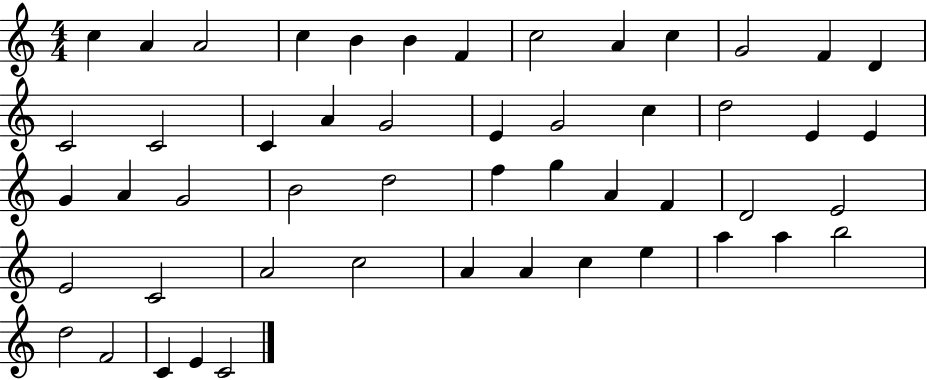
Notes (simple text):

C5/q A4/q A4/h C5/q B4/q B4/q F4/q C5/h A4/q C5/q G4/h F4/q D4/q C4/h C4/h C4/q A4/q G4/h E4/q G4/h C5/q D5/h E4/q E4/q G4/q A4/q G4/h B4/h D5/h F5/q G5/q A4/q F4/q D4/h E4/h E4/h C4/h A4/h C5/h A4/q A4/q C5/q E5/q A5/q A5/q B5/h D5/h F4/h C4/q E4/q C4/h